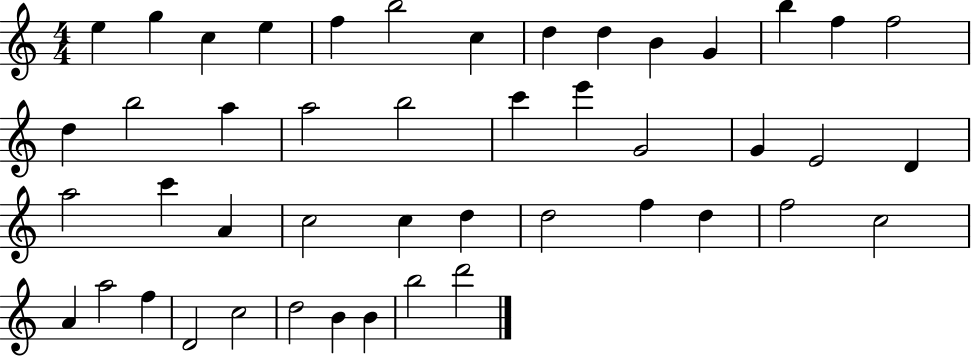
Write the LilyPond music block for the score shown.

{
  \clef treble
  \numericTimeSignature
  \time 4/4
  \key c \major
  e''4 g''4 c''4 e''4 | f''4 b''2 c''4 | d''4 d''4 b'4 g'4 | b''4 f''4 f''2 | \break d''4 b''2 a''4 | a''2 b''2 | c'''4 e'''4 g'2 | g'4 e'2 d'4 | \break a''2 c'''4 a'4 | c''2 c''4 d''4 | d''2 f''4 d''4 | f''2 c''2 | \break a'4 a''2 f''4 | d'2 c''2 | d''2 b'4 b'4 | b''2 d'''2 | \break \bar "|."
}